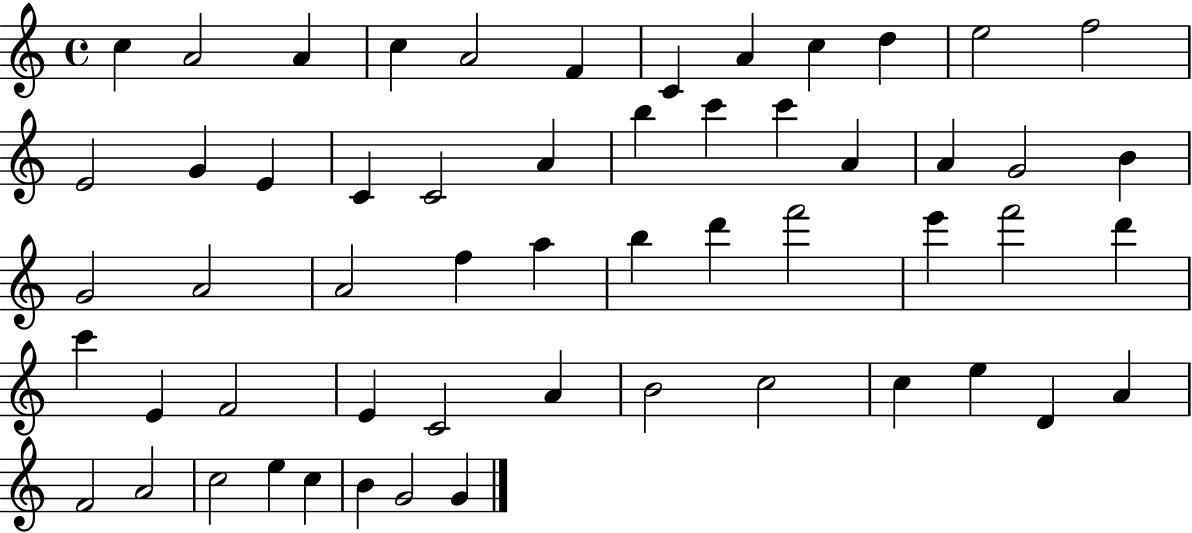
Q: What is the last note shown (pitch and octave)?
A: G4